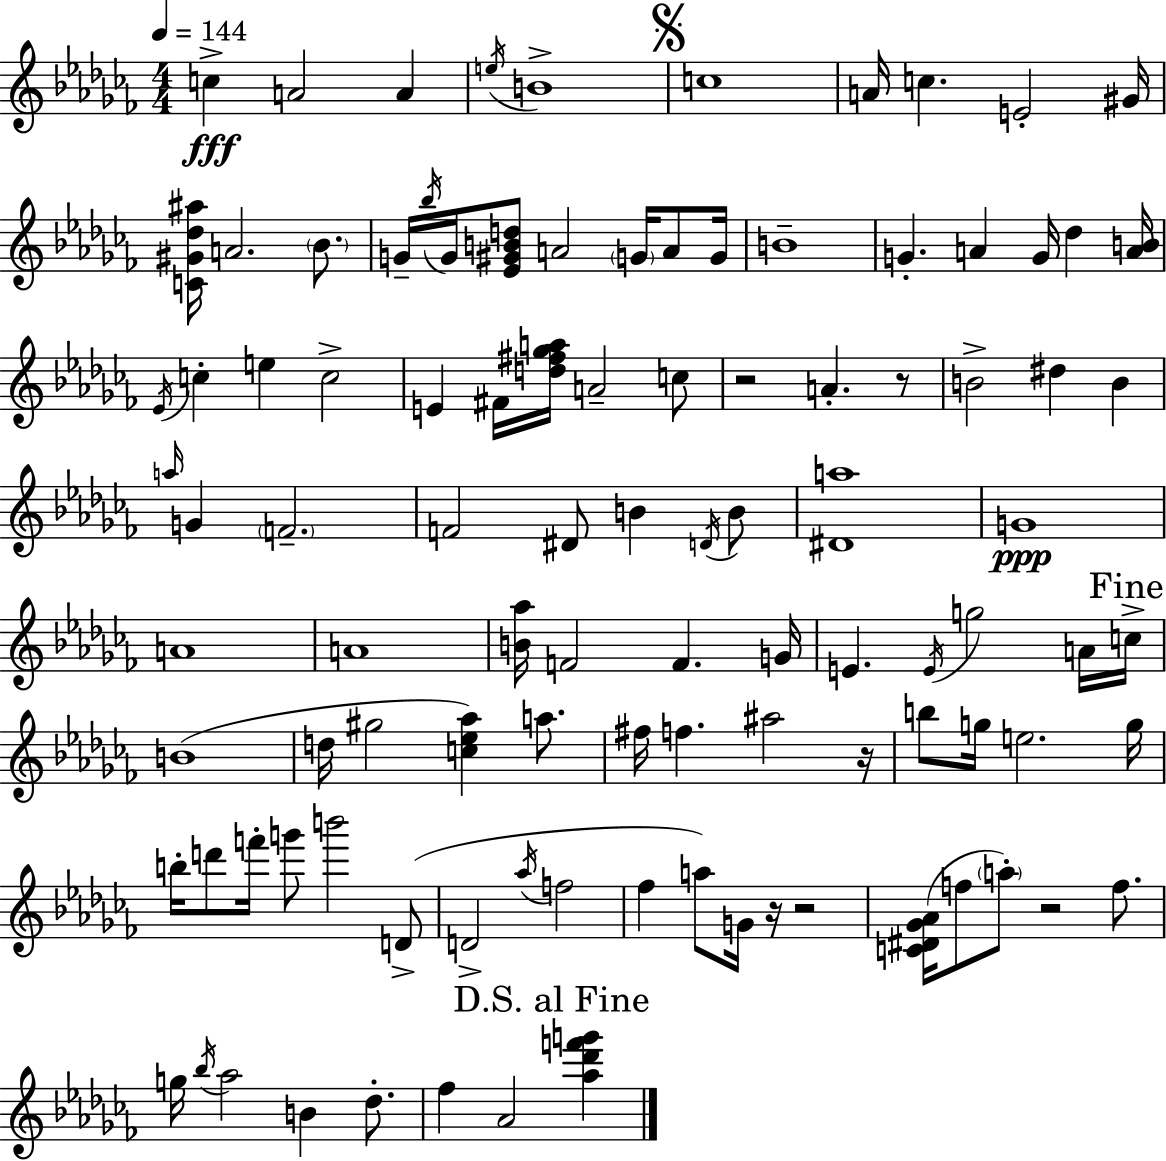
C5/q A4/h A4/q {E5/s} B4/w C5/w A4/s C5/q. E4/h G#4/s [C4,G#4,Db5,A#5]/s A4/h. Bb4/e. G4/s {Bb5/s} G4/s [Eb4,G#4,B4,D5]/e A4/h G4/s A4/e G4/s B4/w G4/q. A4/q G4/s Db5/q [A4,B4]/s {Eb4/s} C5/q E5/q C5/h E4/q F#4/s [D5,F#5,Gb5,A5]/s A4/h C5/e R/h A4/q. R/e B4/h D#5/q B4/q {A5/s} G4/q F4/h. F4/h D#4/e B4/q {D4/s} B4/e [D#4,A5]/w G4/w A4/w A4/w [B4,Ab5]/s F4/h F4/q. G4/s E4/q. {E4/s} G5/h A4/s C5/s B4/w D5/s G#5/h [C5,Eb5,Ab5]/q A5/e. F#5/s F5/q. A#5/h R/s B5/e G5/s E5/h. G5/s B5/s D6/e F6/s G6/e B6/h D4/e D4/h {Ab5/s} F5/h Fb5/q A5/e G4/s R/s R/h [C4,D#4,Gb4,Ab4]/s F5/e A5/e R/h F5/e. G5/s {Bb5/s} Ab5/h B4/q Db5/e. Fb5/q Ab4/h [Ab5,Db6,F6,G6]/q